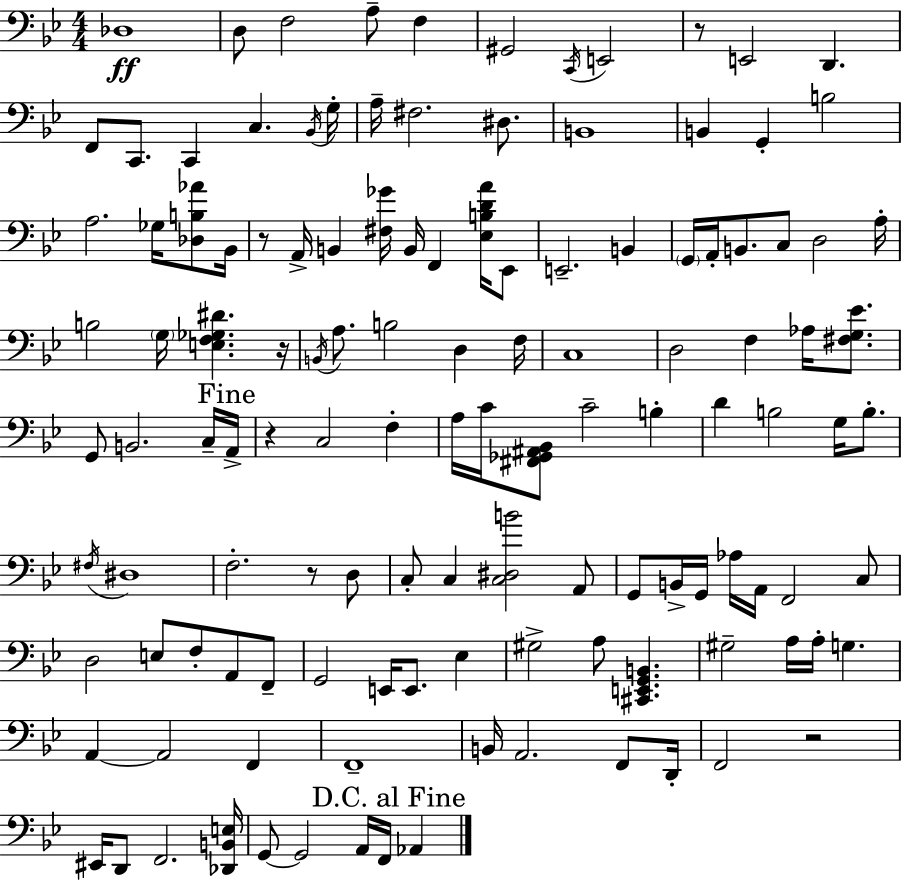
X:1
T:
M:4/4
L:1/8
K:Bb clef=bass
!ff!_D,8 | D, F,4 !tenuto!A, F,2 | ^G,,4 {/C,,/2} =E,,4 | z =E,,4 D,,3 |
F,, C,,3/2 C,,2 C,3 {/B,,/2} .G,/2 | !tenuto!A,/2 ^F,6 ^D,3/2 | =B,,8 | =B,,2 .G,,2 =B,4 |
A,6 _G,/2 [_D,=B,_A] _B,,/2 | z !accent!A,,/2 =B,,2 [^F,_G]/2 =B,,/2 =F,,2 [E,=B,DA]/2 E,, | !tenuto!=E,,6 =B,,2 | G,,/2 .A,,/2 =B,,3/2 C, D,4 .A,/2 |
=B,4 G,/2 [=E,F,_G,^D]3 z/2 | {/=B,,/2} A,3/2 =B,4 D,2 F,/2 | C,8 | D,4 F,2 _A,/2 [^F,G,E]3/2 |
G,, =B,,6 !tenuto!C,/2 !accent!A,,/2 "^Fine"| z2 C,4 .F,2 | A,/2 C/2 [^F,,_G,,^A,,B,,] !tenuto!C4 .=B,2 | D2 =B,4 G,/2 .=B,3/2 |
{/^F,/2} ^D,8 | .F,6 z D, | .C, C,2 [C,^D,=B]4 A,, | G,, !accent!=B,,/2 G,,/2 _A,/2 =A,,/2 F,,4 C, |
D,4 =E, .F, A,, !tenuto!F,, | G,,4 =E,,/2 =E,,3/2 _E,2 | !accent!^G,4 A, [^C,,=E,,=G,,=B,,]3 | !tenuto!^G,4 A,/2 .A,/2 =G,3 |
A,,2- A,,4 F,,2 | !tenuto!F,,8 | =B,,/2 A,,6 F,, .D,,/2 | F,,4 z4 |
^E,,/2 D,, F,,6 [_D,,=B,,=E,]/2 | G,,- G,,4 A,,/2 F,,/2 _A,,2 "^D.C. al Fine"|]